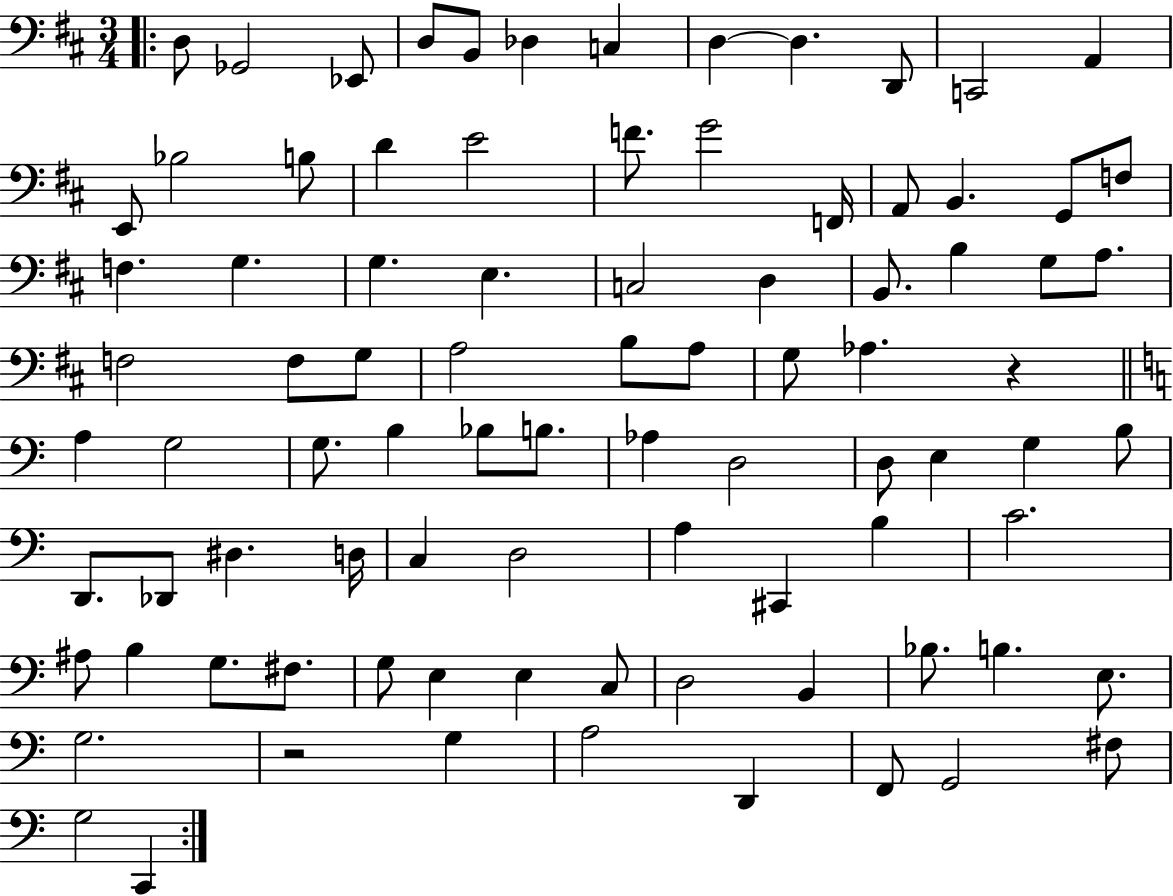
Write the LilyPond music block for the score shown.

{
  \clef bass
  \numericTimeSignature
  \time 3/4
  \key d \major
  \repeat volta 2 { \bar ".|:" d8 ges,2 ees,8 | d8 b,8 des4 c4 | d4~ d4. d,8 | c,2 a,4 | \break e,8 bes2 b8 | d'4 e'2 | f'8. g'2 f,16 | a,8 b,4. g,8 f8 | \break f4. g4. | g4. e4. | c2 d4 | b,8. b4 g8 a8. | \break f2 f8 g8 | a2 b8 a8 | g8 aes4. r4 | \bar "||" \break \key a \minor a4 g2 | g8. b4 bes8 b8. | aes4 d2 | d8 e4 g4 b8 | \break d,8. des,8 dis4. d16 | c4 d2 | a4 cis,4 b4 | c'2. | \break ais8 b4 g8. fis8. | g8 e4 e4 c8 | d2 b,4 | bes8. b4. e8. | \break g2. | r2 g4 | a2 d,4 | f,8 g,2 fis8 | \break g2 c,4 | }
}